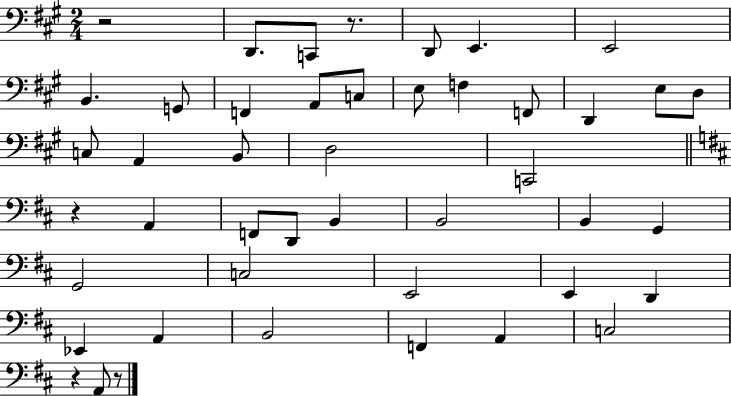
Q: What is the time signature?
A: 2/4